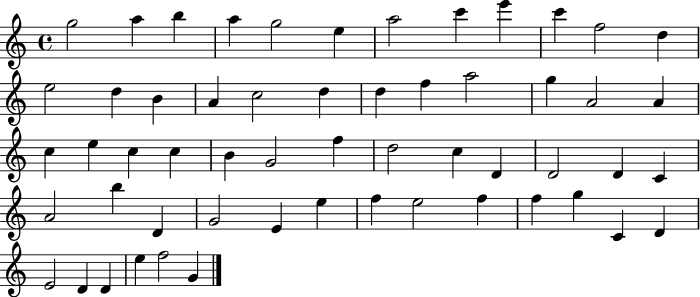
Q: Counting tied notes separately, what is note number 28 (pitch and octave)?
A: C5